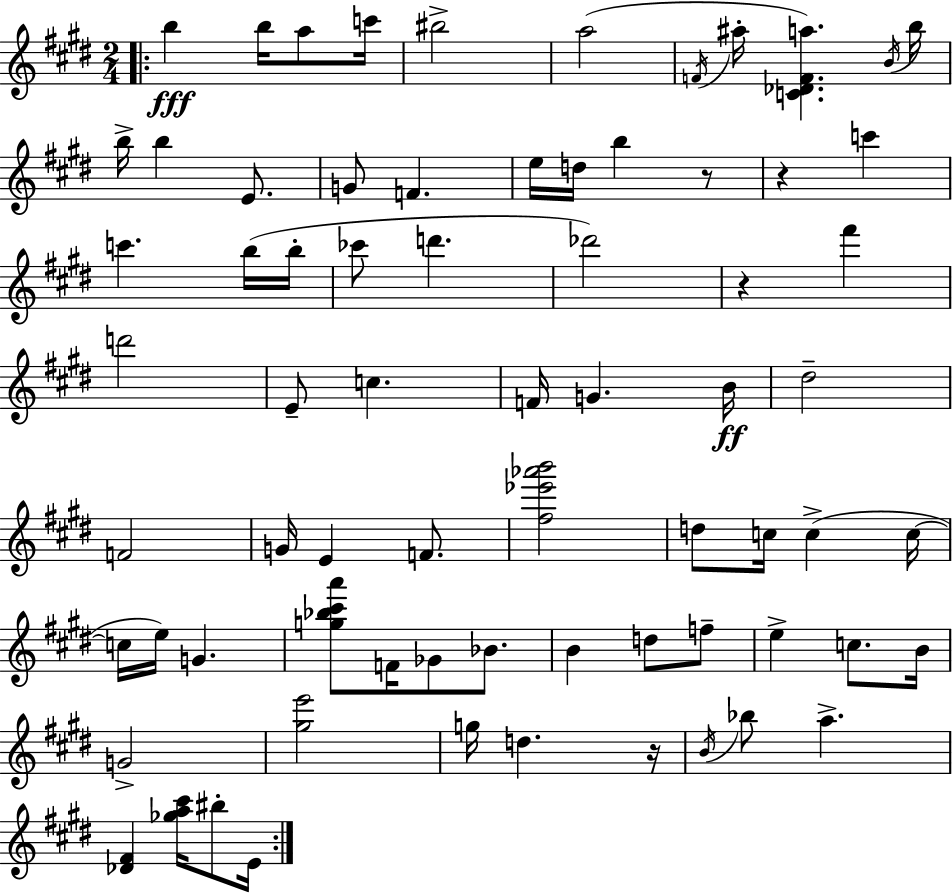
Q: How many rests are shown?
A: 4